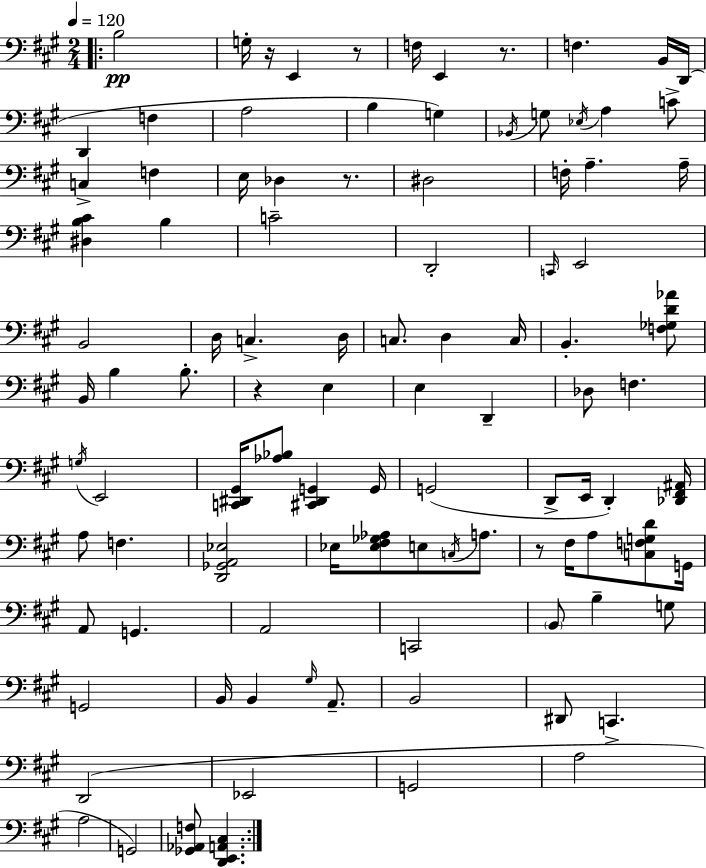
{
  \clef bass
  \numericTimeSignature
  \time 2/4
  \key a \major
  \tempo 4 = 120
  \repeat volta 2 { \bar ".|:" b2\pp | g16-. r16 e,4 r8 | f16 e,4 r8. | f4. b,16 d,16( | \break d,4 f4 | a2 | b4 g4) | \acciaccatura { bes,16 } g8 \acciaccatura { ees16 } a4 c'8-> | \break c4-> f4 | e16 des4 r8. | dis2 | f16-. a4.-- a16-- | \break <dis b cis'>4 b4 | c'2-- | d,2-. | \grace { c,16 } e,2 | \break b,2 | d16 c4.-> d16 | c8. d4 c16 | b,4.-. <f ges d' aes'>8 | \break b,16 b4 b8.-. | r4 e4 | e4 d,4-- | des8 f4. | \break \acciaccatura { g16 } e,2 | <c, dis, gis,>16 <aes bes>8 <cis, dis, g,>4 g,16 | g,2( | d,8-> e,16 d,4-.) <des, fis, ais,>16 | \break a8 f4. | <d, ges, a, ees>2 | ees16 <ees fis ges aes>8 e8 \acciaccatura { c16 } a8. | r8 fis16 a8 <c f g d'>8 g,16 | \break a,8 g,4. | a,2 | c,2 | \parenthesize b,8 b4-- g8 | \break g,2 | b,16 b,4 \grace { gis16 } a,8.-- | b,2 | dis,8 c,4.-> | \break d,2( | ees,2 | g,2 | a2 | \break a2 | g,2) | <ges, aes, f>8 <d, e, a, cis>4. | }
}